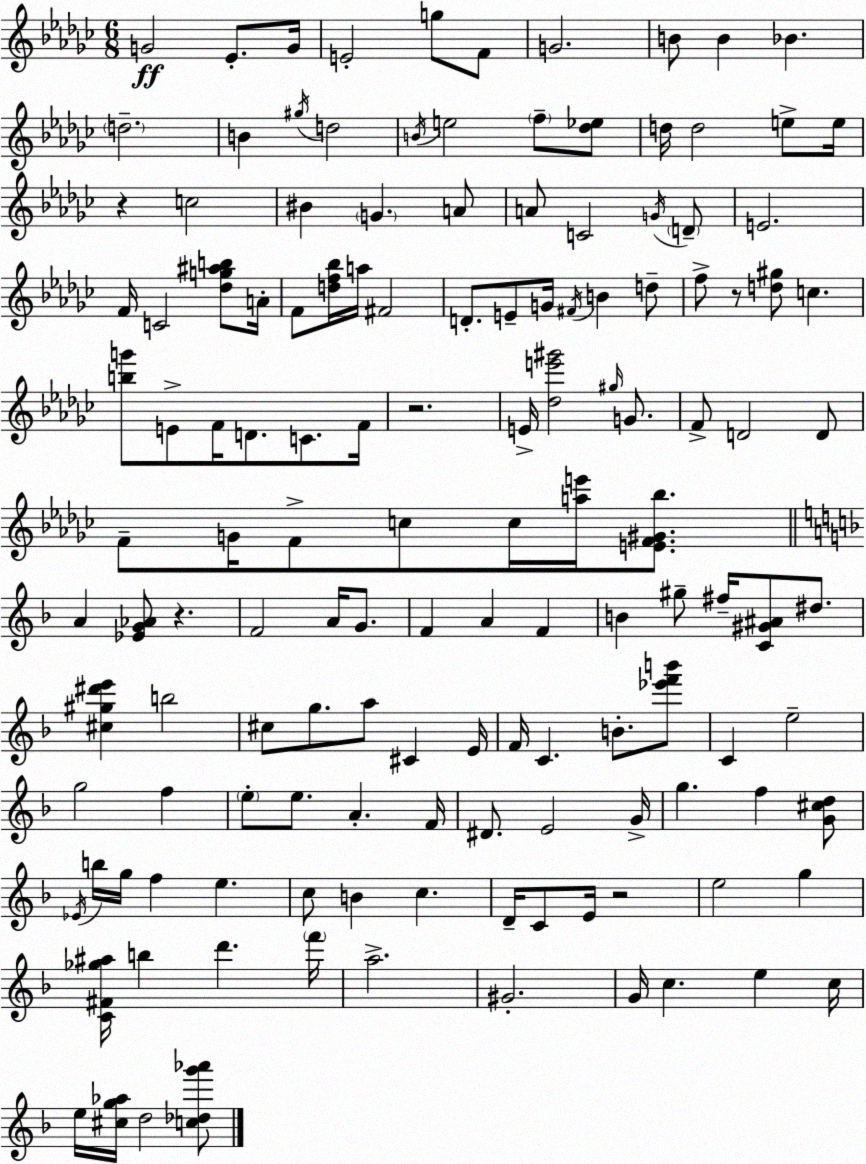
X:1
T:
M:6/8
L:1/8
K:Ebm
!ff!=G4 .E3/2 =G/2 | .=E4 =g F | =G6 | =B =B2 _B3 |
!tenuto!=d6 | =B2 {/^g/2} =d4 | {/=B/2} =e4 !tenuto!f [d_e] | =d/2 =d4 !accent!=e =e/2 |
z2 =c4 | ^B2 =G3 =A | =A =C4 {/=G/2} !tenuto!=D | =E6 |
F/2 =C4 [d=g^a=b] .=A/2 | F [=dfb]/2 =a/2 ^F4 | .=D3/2 !tenuto!=E =G/2 {/^F/2} =B2 !tenuto!=d | !accent!f z [=d^g] =c3 |
[=b=g'] !accent!=E F/2 =D3/2 =C3/2 F/2 | z6 | !accent!=E/2 [d=e'^g']4 {^g/2} =G3/2 | !accent!F =D4 =D |
!tenuto!F =G/2 !accent!F =c =c/2 [=a=e']/2 [=EF^Gb]3/2 ||
K:Dm
A2 [_EG_A] z3 | F4 A/2 G3/2 | F2 A2 F2 | =B2 !tenuto!^g !tenuto!^f/2 [C^G^A] ^d3/2 |
[^c^g^d'e']2 =b4 | ^c g3/2 a ^C2 E/2 | F/2 C3 .=B3/2 [_e'f'=b'] | C2 !tenuto!e4 |
g4 f2 | .e e3/2 .A3 F/2 | ^D3/2 E4 !accent!G/2 | g3 f2 [G^cd] |
{/_E/2} =b/2 g/2 f2 =e3 | c =B2 c3 | !tenuto!D/2 C E/2 z4 | e4 g2 |
[C^F_g^a]/2 =b2 d'3 =f'/2 | !accent!a6 | .^G6 | G/2 c3 e2 c/2 |
e/2 [^cg_a]/2 d4 [=c_dg'_a'] |]